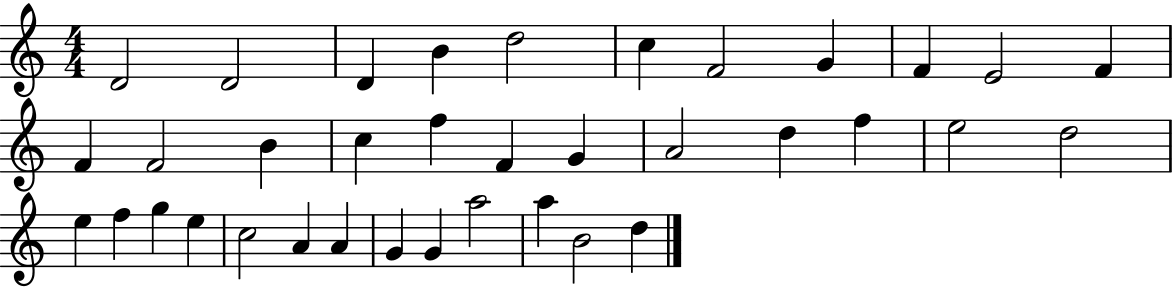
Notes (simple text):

D4/h D4/h D4/q B4/q D5/h C5/q F4/h G4/q F4/q E4/h F4/q F4/q F4/h B4/q C5/q F5/q F4/q G4/q A4/h D5/q F5/q E5/h D5/h E5/q F5/q G5/q E5/q C5/h A4/q A4/q G4/q G4/q A5/h A5/q B4/h D5/q